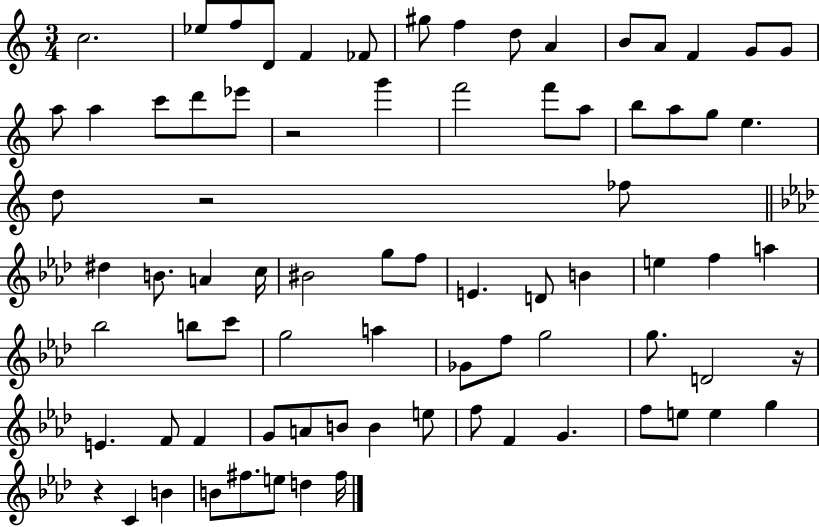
C5/h. Eb5/e F5/e D4/e F4/q Fb4/e G#5/e F5/q D5/e A4/q B4/e A4/e F4/q G4/e G4/e A5/e A5/q C6/e D6/e Eb6/e R/h G6/q F6/h F6/e A5/e B5/e A5/e G5/e E5/q. D5/e R/h Fb5/e D#5/q B4/e. A4/q C5/s B#4/h G5/e F5/e E4/q. D4/e B4/q E5/q F5/q A5/q Bb5/h B5/e C6/e G5/h A5/q Gb4/e F5/e G5/h G5/e. D4/h R/s E4/q. F4/e F4/q G4/e A4/e B4/e B4/q E5/e F5/e F4/q G4/q. F5/e E5/e E5/q G5/q R/q C4/q B4/q B4/e F#5/e. E5/e D5/q F#5/s